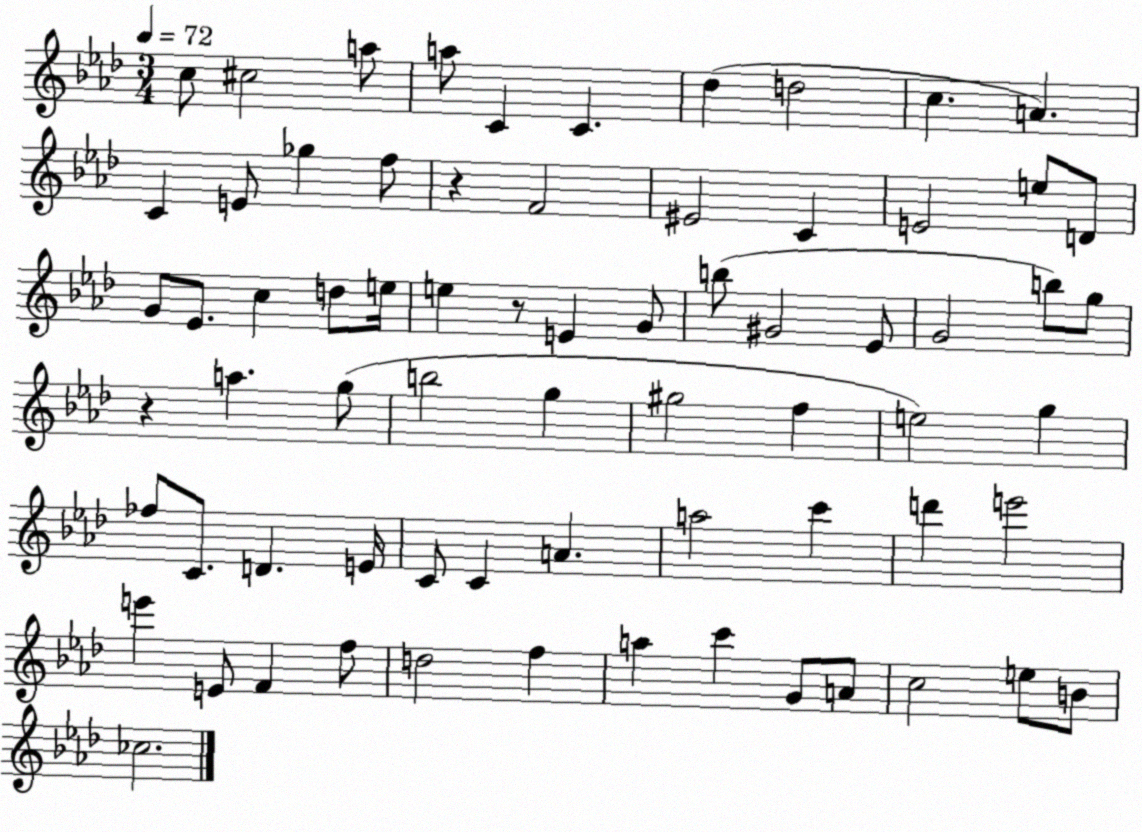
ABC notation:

X:1
T:
M:3/4
L:1/8
Q:1/4=72
K:Ab
c ^c4 =a | =a C2 C3 | (d2 =d4 | c3 =A3) |
C2 =E _g2 f | z2 F4 | ^E4 C2 | =E4 =e =D |
G E3/2 c2 =d =e/2 | =e2 z =E2 G | (=b ^G4 E | G4 =b) g |
z2 =a3 (g | =b4 g2 | ^g4 f2 | =e4) g2 |
_f C3/2 =D3 =E/2 | C C2 =A3 | =a4 c'2 | =d'2 =e'4 |
=e'2 =E F2 f | =d4 f2 | =a2 c'2 G =A | c4 =e =B |
_c6 |]